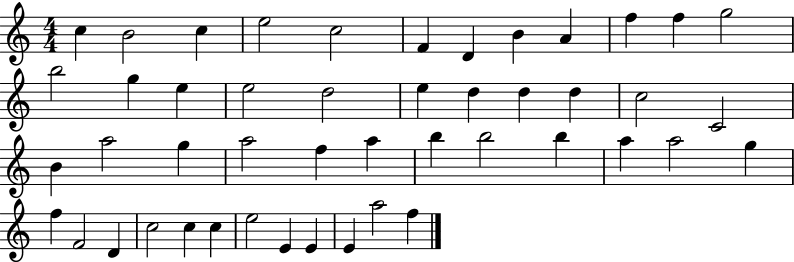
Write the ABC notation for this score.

X:1
T:
M:4/4
L:1/8
K:C
c2 B4 c2 | e4 c4 | F2 D2 B2 A2 | f2 f2 g4 |
b4 g2 e2 | e4 d4 | e2 d2 d2 d2 | c4 C4 |
B2 a4 g2 | a4 f2 a2 | b2 b4 b2 | a2 a4 g2 |
f2 F4 D2 | c4 c2 c2 | e4 E2 E2 | E2 a4 f2 |]